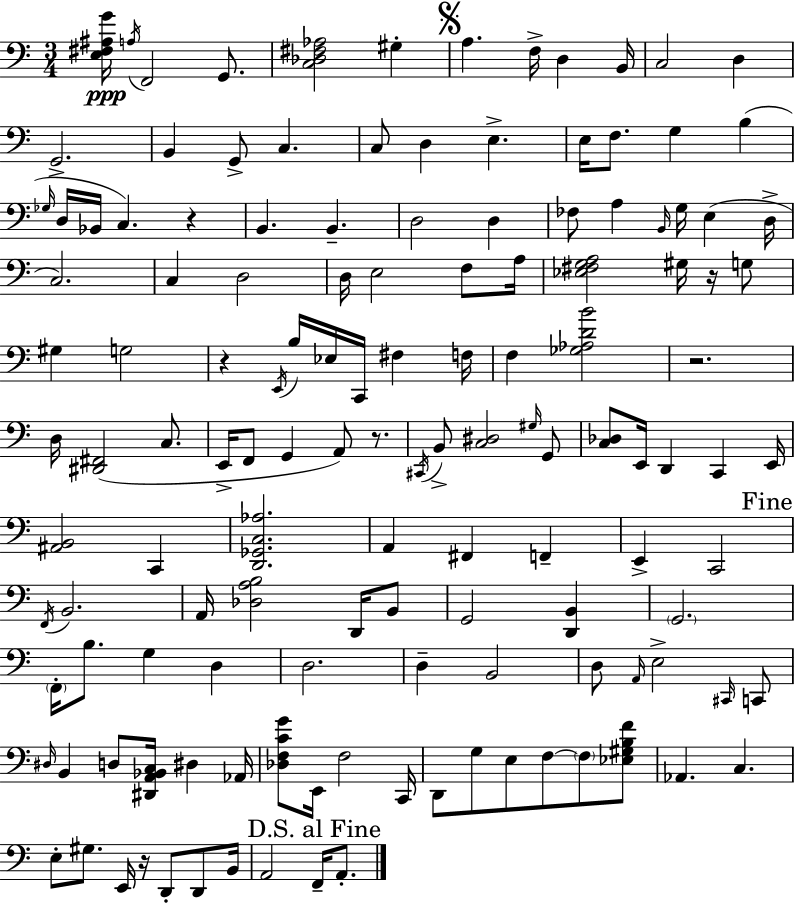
X:1
T:
M:3/4
L:1/8
K:C clef=bass
!ppp![E,^F,^A,G]/2 {/=A,/2} =F,,4 G,,3/2 | [C,_D,^F,_A,]4 .^G,2 !segno!| A,3 !accent!F,/2 D,2 B,,/2 | C,4 D,2 |
!accent!G,,6 | B,,2 !accent!G,, C,3 | C, D,2 !accent!E,3 | E,/2 F,3/2 G,2 (B,2 |
{_G,/2} D,/2 _B,,/2 C,3) z2 | B,,3 !tenuto!B,,3 | D,4 D,2 | _F, A,2 {B,,/2} G,/2 (E,2 !accent!D,/2 |
C,6) | C,2 D,4 | D,/2 E,4 F, A,/2 | [_E,^F,G,A,]4 ^G,/2 z/2 =G, |
^G,2 =G,4 | z2 {/E,,/2} B,/2 _E,/2 C,,/2 ^F,2 =F,/2 | F,2 [_G,_A,DB]4 | z6 |
D,/2 ([^D,,^F,,]4 C,3/2 | !accent!E,,/2 F,, G,,2 A,,) z3/2 | {/^C,,/2} !accent!B,, [=C,^D,]4 {^G,/2} =G,, | [C,_D,] E,,/2 =D,,2 C,,2 E,,/2 |
[^A,,B,,]4 C,,2 | [D,,_G,,C,_A,]6 | A,,2 ^F,,2 !tenuto!=F,,2 | !accent!E,,2 C,,4 "^Fine"|
{/F,,/2} B,,6 | A,,/2 [_D,A,B,]4 =D,,/2 B,, | G,,4 [D,,B,,]2 | G,,6 |
.F,,/2 B,3/2 G,2 D,2 | D,6 | !tenuto!D,2 B,,4 | D, {A,,/2} !accent!E,4 {^C,,/2} =C,, |
{^D,/2} B,,2 =D, [^D,,A,,_B,,C,]/2 ^D,2 _A,,/2 | [_D,F,CG] E,,/2 F,4 C,,/2 | D,, G, E, F,- F, [_E,^G,B,F] | _A,,3 C,3 |
.E, ^G,3/2 E,,/2 z/2 .D,, D,, B,,/2 | A,,4 !tenuto!F,,/2 .A,,3/2 "^D.S. al Fine"|]